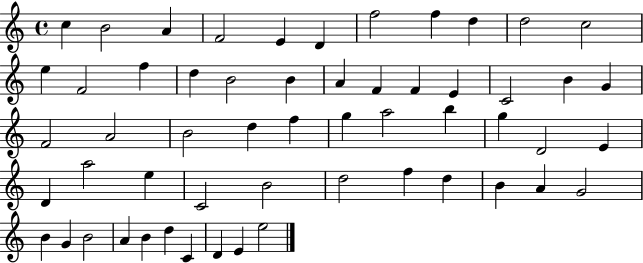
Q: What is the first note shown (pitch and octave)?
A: C5